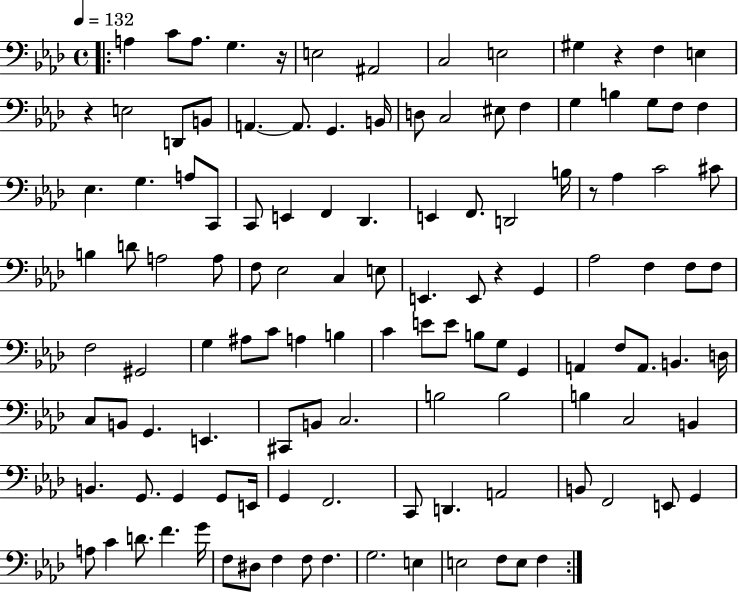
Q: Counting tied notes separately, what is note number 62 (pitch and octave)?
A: C4